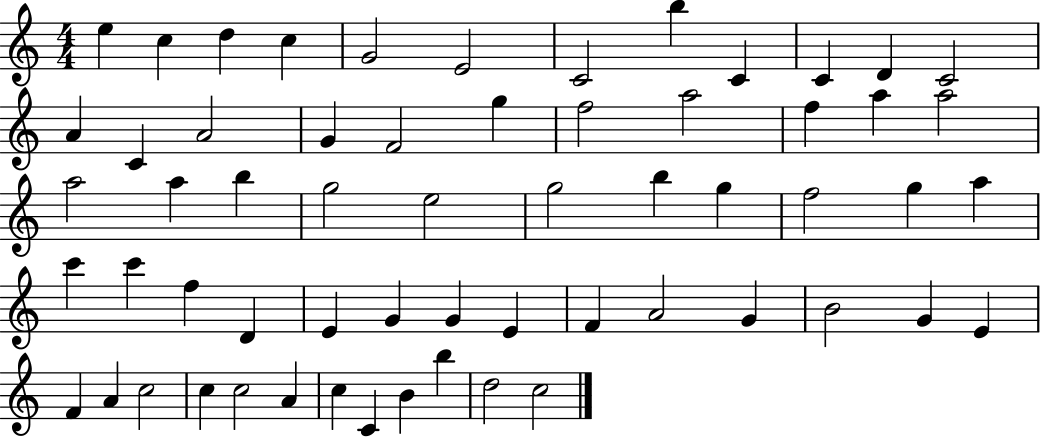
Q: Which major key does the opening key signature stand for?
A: C major